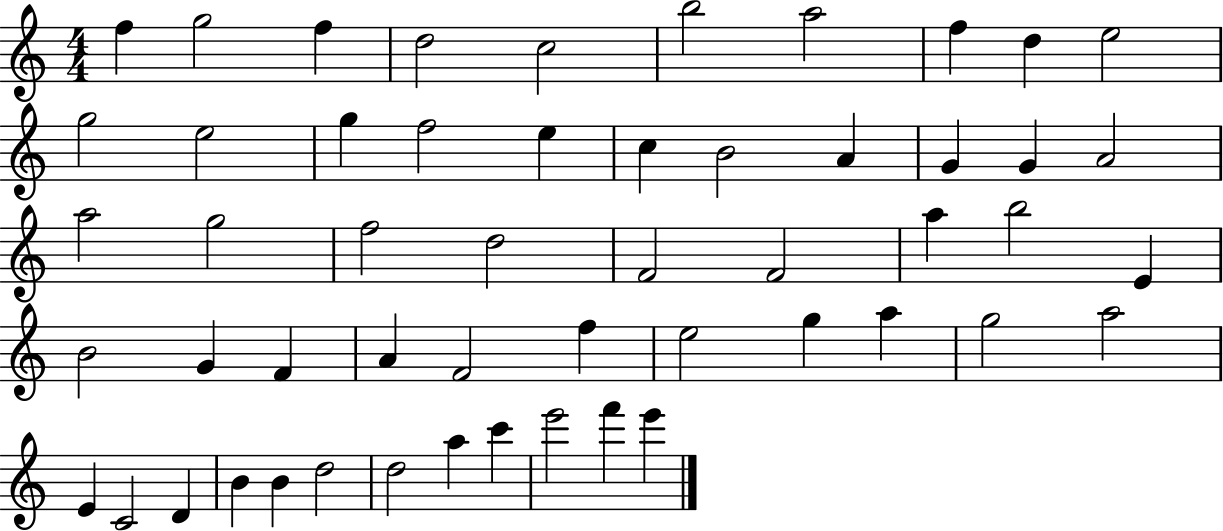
F5/q G5/h F5/q D5/h C5/h B5/h A5/h F5/q D5/q E5/h G5/h E5/h G5/q F5/h E5/q C5/q B4/h A4/q G4/q G4/q A4/h A5/h G5/h F5/h D5/h F4/h F4/h A5/q B5/h E4/q B4/h G4/q F4/q A4/q F4/h F5/q E5/h G5/q A5/q G5/h A5/h E4/q C4/h D4/q B4/q B4/q D5/h D5/h A5/q C6/q E6/h F6/q E6/q